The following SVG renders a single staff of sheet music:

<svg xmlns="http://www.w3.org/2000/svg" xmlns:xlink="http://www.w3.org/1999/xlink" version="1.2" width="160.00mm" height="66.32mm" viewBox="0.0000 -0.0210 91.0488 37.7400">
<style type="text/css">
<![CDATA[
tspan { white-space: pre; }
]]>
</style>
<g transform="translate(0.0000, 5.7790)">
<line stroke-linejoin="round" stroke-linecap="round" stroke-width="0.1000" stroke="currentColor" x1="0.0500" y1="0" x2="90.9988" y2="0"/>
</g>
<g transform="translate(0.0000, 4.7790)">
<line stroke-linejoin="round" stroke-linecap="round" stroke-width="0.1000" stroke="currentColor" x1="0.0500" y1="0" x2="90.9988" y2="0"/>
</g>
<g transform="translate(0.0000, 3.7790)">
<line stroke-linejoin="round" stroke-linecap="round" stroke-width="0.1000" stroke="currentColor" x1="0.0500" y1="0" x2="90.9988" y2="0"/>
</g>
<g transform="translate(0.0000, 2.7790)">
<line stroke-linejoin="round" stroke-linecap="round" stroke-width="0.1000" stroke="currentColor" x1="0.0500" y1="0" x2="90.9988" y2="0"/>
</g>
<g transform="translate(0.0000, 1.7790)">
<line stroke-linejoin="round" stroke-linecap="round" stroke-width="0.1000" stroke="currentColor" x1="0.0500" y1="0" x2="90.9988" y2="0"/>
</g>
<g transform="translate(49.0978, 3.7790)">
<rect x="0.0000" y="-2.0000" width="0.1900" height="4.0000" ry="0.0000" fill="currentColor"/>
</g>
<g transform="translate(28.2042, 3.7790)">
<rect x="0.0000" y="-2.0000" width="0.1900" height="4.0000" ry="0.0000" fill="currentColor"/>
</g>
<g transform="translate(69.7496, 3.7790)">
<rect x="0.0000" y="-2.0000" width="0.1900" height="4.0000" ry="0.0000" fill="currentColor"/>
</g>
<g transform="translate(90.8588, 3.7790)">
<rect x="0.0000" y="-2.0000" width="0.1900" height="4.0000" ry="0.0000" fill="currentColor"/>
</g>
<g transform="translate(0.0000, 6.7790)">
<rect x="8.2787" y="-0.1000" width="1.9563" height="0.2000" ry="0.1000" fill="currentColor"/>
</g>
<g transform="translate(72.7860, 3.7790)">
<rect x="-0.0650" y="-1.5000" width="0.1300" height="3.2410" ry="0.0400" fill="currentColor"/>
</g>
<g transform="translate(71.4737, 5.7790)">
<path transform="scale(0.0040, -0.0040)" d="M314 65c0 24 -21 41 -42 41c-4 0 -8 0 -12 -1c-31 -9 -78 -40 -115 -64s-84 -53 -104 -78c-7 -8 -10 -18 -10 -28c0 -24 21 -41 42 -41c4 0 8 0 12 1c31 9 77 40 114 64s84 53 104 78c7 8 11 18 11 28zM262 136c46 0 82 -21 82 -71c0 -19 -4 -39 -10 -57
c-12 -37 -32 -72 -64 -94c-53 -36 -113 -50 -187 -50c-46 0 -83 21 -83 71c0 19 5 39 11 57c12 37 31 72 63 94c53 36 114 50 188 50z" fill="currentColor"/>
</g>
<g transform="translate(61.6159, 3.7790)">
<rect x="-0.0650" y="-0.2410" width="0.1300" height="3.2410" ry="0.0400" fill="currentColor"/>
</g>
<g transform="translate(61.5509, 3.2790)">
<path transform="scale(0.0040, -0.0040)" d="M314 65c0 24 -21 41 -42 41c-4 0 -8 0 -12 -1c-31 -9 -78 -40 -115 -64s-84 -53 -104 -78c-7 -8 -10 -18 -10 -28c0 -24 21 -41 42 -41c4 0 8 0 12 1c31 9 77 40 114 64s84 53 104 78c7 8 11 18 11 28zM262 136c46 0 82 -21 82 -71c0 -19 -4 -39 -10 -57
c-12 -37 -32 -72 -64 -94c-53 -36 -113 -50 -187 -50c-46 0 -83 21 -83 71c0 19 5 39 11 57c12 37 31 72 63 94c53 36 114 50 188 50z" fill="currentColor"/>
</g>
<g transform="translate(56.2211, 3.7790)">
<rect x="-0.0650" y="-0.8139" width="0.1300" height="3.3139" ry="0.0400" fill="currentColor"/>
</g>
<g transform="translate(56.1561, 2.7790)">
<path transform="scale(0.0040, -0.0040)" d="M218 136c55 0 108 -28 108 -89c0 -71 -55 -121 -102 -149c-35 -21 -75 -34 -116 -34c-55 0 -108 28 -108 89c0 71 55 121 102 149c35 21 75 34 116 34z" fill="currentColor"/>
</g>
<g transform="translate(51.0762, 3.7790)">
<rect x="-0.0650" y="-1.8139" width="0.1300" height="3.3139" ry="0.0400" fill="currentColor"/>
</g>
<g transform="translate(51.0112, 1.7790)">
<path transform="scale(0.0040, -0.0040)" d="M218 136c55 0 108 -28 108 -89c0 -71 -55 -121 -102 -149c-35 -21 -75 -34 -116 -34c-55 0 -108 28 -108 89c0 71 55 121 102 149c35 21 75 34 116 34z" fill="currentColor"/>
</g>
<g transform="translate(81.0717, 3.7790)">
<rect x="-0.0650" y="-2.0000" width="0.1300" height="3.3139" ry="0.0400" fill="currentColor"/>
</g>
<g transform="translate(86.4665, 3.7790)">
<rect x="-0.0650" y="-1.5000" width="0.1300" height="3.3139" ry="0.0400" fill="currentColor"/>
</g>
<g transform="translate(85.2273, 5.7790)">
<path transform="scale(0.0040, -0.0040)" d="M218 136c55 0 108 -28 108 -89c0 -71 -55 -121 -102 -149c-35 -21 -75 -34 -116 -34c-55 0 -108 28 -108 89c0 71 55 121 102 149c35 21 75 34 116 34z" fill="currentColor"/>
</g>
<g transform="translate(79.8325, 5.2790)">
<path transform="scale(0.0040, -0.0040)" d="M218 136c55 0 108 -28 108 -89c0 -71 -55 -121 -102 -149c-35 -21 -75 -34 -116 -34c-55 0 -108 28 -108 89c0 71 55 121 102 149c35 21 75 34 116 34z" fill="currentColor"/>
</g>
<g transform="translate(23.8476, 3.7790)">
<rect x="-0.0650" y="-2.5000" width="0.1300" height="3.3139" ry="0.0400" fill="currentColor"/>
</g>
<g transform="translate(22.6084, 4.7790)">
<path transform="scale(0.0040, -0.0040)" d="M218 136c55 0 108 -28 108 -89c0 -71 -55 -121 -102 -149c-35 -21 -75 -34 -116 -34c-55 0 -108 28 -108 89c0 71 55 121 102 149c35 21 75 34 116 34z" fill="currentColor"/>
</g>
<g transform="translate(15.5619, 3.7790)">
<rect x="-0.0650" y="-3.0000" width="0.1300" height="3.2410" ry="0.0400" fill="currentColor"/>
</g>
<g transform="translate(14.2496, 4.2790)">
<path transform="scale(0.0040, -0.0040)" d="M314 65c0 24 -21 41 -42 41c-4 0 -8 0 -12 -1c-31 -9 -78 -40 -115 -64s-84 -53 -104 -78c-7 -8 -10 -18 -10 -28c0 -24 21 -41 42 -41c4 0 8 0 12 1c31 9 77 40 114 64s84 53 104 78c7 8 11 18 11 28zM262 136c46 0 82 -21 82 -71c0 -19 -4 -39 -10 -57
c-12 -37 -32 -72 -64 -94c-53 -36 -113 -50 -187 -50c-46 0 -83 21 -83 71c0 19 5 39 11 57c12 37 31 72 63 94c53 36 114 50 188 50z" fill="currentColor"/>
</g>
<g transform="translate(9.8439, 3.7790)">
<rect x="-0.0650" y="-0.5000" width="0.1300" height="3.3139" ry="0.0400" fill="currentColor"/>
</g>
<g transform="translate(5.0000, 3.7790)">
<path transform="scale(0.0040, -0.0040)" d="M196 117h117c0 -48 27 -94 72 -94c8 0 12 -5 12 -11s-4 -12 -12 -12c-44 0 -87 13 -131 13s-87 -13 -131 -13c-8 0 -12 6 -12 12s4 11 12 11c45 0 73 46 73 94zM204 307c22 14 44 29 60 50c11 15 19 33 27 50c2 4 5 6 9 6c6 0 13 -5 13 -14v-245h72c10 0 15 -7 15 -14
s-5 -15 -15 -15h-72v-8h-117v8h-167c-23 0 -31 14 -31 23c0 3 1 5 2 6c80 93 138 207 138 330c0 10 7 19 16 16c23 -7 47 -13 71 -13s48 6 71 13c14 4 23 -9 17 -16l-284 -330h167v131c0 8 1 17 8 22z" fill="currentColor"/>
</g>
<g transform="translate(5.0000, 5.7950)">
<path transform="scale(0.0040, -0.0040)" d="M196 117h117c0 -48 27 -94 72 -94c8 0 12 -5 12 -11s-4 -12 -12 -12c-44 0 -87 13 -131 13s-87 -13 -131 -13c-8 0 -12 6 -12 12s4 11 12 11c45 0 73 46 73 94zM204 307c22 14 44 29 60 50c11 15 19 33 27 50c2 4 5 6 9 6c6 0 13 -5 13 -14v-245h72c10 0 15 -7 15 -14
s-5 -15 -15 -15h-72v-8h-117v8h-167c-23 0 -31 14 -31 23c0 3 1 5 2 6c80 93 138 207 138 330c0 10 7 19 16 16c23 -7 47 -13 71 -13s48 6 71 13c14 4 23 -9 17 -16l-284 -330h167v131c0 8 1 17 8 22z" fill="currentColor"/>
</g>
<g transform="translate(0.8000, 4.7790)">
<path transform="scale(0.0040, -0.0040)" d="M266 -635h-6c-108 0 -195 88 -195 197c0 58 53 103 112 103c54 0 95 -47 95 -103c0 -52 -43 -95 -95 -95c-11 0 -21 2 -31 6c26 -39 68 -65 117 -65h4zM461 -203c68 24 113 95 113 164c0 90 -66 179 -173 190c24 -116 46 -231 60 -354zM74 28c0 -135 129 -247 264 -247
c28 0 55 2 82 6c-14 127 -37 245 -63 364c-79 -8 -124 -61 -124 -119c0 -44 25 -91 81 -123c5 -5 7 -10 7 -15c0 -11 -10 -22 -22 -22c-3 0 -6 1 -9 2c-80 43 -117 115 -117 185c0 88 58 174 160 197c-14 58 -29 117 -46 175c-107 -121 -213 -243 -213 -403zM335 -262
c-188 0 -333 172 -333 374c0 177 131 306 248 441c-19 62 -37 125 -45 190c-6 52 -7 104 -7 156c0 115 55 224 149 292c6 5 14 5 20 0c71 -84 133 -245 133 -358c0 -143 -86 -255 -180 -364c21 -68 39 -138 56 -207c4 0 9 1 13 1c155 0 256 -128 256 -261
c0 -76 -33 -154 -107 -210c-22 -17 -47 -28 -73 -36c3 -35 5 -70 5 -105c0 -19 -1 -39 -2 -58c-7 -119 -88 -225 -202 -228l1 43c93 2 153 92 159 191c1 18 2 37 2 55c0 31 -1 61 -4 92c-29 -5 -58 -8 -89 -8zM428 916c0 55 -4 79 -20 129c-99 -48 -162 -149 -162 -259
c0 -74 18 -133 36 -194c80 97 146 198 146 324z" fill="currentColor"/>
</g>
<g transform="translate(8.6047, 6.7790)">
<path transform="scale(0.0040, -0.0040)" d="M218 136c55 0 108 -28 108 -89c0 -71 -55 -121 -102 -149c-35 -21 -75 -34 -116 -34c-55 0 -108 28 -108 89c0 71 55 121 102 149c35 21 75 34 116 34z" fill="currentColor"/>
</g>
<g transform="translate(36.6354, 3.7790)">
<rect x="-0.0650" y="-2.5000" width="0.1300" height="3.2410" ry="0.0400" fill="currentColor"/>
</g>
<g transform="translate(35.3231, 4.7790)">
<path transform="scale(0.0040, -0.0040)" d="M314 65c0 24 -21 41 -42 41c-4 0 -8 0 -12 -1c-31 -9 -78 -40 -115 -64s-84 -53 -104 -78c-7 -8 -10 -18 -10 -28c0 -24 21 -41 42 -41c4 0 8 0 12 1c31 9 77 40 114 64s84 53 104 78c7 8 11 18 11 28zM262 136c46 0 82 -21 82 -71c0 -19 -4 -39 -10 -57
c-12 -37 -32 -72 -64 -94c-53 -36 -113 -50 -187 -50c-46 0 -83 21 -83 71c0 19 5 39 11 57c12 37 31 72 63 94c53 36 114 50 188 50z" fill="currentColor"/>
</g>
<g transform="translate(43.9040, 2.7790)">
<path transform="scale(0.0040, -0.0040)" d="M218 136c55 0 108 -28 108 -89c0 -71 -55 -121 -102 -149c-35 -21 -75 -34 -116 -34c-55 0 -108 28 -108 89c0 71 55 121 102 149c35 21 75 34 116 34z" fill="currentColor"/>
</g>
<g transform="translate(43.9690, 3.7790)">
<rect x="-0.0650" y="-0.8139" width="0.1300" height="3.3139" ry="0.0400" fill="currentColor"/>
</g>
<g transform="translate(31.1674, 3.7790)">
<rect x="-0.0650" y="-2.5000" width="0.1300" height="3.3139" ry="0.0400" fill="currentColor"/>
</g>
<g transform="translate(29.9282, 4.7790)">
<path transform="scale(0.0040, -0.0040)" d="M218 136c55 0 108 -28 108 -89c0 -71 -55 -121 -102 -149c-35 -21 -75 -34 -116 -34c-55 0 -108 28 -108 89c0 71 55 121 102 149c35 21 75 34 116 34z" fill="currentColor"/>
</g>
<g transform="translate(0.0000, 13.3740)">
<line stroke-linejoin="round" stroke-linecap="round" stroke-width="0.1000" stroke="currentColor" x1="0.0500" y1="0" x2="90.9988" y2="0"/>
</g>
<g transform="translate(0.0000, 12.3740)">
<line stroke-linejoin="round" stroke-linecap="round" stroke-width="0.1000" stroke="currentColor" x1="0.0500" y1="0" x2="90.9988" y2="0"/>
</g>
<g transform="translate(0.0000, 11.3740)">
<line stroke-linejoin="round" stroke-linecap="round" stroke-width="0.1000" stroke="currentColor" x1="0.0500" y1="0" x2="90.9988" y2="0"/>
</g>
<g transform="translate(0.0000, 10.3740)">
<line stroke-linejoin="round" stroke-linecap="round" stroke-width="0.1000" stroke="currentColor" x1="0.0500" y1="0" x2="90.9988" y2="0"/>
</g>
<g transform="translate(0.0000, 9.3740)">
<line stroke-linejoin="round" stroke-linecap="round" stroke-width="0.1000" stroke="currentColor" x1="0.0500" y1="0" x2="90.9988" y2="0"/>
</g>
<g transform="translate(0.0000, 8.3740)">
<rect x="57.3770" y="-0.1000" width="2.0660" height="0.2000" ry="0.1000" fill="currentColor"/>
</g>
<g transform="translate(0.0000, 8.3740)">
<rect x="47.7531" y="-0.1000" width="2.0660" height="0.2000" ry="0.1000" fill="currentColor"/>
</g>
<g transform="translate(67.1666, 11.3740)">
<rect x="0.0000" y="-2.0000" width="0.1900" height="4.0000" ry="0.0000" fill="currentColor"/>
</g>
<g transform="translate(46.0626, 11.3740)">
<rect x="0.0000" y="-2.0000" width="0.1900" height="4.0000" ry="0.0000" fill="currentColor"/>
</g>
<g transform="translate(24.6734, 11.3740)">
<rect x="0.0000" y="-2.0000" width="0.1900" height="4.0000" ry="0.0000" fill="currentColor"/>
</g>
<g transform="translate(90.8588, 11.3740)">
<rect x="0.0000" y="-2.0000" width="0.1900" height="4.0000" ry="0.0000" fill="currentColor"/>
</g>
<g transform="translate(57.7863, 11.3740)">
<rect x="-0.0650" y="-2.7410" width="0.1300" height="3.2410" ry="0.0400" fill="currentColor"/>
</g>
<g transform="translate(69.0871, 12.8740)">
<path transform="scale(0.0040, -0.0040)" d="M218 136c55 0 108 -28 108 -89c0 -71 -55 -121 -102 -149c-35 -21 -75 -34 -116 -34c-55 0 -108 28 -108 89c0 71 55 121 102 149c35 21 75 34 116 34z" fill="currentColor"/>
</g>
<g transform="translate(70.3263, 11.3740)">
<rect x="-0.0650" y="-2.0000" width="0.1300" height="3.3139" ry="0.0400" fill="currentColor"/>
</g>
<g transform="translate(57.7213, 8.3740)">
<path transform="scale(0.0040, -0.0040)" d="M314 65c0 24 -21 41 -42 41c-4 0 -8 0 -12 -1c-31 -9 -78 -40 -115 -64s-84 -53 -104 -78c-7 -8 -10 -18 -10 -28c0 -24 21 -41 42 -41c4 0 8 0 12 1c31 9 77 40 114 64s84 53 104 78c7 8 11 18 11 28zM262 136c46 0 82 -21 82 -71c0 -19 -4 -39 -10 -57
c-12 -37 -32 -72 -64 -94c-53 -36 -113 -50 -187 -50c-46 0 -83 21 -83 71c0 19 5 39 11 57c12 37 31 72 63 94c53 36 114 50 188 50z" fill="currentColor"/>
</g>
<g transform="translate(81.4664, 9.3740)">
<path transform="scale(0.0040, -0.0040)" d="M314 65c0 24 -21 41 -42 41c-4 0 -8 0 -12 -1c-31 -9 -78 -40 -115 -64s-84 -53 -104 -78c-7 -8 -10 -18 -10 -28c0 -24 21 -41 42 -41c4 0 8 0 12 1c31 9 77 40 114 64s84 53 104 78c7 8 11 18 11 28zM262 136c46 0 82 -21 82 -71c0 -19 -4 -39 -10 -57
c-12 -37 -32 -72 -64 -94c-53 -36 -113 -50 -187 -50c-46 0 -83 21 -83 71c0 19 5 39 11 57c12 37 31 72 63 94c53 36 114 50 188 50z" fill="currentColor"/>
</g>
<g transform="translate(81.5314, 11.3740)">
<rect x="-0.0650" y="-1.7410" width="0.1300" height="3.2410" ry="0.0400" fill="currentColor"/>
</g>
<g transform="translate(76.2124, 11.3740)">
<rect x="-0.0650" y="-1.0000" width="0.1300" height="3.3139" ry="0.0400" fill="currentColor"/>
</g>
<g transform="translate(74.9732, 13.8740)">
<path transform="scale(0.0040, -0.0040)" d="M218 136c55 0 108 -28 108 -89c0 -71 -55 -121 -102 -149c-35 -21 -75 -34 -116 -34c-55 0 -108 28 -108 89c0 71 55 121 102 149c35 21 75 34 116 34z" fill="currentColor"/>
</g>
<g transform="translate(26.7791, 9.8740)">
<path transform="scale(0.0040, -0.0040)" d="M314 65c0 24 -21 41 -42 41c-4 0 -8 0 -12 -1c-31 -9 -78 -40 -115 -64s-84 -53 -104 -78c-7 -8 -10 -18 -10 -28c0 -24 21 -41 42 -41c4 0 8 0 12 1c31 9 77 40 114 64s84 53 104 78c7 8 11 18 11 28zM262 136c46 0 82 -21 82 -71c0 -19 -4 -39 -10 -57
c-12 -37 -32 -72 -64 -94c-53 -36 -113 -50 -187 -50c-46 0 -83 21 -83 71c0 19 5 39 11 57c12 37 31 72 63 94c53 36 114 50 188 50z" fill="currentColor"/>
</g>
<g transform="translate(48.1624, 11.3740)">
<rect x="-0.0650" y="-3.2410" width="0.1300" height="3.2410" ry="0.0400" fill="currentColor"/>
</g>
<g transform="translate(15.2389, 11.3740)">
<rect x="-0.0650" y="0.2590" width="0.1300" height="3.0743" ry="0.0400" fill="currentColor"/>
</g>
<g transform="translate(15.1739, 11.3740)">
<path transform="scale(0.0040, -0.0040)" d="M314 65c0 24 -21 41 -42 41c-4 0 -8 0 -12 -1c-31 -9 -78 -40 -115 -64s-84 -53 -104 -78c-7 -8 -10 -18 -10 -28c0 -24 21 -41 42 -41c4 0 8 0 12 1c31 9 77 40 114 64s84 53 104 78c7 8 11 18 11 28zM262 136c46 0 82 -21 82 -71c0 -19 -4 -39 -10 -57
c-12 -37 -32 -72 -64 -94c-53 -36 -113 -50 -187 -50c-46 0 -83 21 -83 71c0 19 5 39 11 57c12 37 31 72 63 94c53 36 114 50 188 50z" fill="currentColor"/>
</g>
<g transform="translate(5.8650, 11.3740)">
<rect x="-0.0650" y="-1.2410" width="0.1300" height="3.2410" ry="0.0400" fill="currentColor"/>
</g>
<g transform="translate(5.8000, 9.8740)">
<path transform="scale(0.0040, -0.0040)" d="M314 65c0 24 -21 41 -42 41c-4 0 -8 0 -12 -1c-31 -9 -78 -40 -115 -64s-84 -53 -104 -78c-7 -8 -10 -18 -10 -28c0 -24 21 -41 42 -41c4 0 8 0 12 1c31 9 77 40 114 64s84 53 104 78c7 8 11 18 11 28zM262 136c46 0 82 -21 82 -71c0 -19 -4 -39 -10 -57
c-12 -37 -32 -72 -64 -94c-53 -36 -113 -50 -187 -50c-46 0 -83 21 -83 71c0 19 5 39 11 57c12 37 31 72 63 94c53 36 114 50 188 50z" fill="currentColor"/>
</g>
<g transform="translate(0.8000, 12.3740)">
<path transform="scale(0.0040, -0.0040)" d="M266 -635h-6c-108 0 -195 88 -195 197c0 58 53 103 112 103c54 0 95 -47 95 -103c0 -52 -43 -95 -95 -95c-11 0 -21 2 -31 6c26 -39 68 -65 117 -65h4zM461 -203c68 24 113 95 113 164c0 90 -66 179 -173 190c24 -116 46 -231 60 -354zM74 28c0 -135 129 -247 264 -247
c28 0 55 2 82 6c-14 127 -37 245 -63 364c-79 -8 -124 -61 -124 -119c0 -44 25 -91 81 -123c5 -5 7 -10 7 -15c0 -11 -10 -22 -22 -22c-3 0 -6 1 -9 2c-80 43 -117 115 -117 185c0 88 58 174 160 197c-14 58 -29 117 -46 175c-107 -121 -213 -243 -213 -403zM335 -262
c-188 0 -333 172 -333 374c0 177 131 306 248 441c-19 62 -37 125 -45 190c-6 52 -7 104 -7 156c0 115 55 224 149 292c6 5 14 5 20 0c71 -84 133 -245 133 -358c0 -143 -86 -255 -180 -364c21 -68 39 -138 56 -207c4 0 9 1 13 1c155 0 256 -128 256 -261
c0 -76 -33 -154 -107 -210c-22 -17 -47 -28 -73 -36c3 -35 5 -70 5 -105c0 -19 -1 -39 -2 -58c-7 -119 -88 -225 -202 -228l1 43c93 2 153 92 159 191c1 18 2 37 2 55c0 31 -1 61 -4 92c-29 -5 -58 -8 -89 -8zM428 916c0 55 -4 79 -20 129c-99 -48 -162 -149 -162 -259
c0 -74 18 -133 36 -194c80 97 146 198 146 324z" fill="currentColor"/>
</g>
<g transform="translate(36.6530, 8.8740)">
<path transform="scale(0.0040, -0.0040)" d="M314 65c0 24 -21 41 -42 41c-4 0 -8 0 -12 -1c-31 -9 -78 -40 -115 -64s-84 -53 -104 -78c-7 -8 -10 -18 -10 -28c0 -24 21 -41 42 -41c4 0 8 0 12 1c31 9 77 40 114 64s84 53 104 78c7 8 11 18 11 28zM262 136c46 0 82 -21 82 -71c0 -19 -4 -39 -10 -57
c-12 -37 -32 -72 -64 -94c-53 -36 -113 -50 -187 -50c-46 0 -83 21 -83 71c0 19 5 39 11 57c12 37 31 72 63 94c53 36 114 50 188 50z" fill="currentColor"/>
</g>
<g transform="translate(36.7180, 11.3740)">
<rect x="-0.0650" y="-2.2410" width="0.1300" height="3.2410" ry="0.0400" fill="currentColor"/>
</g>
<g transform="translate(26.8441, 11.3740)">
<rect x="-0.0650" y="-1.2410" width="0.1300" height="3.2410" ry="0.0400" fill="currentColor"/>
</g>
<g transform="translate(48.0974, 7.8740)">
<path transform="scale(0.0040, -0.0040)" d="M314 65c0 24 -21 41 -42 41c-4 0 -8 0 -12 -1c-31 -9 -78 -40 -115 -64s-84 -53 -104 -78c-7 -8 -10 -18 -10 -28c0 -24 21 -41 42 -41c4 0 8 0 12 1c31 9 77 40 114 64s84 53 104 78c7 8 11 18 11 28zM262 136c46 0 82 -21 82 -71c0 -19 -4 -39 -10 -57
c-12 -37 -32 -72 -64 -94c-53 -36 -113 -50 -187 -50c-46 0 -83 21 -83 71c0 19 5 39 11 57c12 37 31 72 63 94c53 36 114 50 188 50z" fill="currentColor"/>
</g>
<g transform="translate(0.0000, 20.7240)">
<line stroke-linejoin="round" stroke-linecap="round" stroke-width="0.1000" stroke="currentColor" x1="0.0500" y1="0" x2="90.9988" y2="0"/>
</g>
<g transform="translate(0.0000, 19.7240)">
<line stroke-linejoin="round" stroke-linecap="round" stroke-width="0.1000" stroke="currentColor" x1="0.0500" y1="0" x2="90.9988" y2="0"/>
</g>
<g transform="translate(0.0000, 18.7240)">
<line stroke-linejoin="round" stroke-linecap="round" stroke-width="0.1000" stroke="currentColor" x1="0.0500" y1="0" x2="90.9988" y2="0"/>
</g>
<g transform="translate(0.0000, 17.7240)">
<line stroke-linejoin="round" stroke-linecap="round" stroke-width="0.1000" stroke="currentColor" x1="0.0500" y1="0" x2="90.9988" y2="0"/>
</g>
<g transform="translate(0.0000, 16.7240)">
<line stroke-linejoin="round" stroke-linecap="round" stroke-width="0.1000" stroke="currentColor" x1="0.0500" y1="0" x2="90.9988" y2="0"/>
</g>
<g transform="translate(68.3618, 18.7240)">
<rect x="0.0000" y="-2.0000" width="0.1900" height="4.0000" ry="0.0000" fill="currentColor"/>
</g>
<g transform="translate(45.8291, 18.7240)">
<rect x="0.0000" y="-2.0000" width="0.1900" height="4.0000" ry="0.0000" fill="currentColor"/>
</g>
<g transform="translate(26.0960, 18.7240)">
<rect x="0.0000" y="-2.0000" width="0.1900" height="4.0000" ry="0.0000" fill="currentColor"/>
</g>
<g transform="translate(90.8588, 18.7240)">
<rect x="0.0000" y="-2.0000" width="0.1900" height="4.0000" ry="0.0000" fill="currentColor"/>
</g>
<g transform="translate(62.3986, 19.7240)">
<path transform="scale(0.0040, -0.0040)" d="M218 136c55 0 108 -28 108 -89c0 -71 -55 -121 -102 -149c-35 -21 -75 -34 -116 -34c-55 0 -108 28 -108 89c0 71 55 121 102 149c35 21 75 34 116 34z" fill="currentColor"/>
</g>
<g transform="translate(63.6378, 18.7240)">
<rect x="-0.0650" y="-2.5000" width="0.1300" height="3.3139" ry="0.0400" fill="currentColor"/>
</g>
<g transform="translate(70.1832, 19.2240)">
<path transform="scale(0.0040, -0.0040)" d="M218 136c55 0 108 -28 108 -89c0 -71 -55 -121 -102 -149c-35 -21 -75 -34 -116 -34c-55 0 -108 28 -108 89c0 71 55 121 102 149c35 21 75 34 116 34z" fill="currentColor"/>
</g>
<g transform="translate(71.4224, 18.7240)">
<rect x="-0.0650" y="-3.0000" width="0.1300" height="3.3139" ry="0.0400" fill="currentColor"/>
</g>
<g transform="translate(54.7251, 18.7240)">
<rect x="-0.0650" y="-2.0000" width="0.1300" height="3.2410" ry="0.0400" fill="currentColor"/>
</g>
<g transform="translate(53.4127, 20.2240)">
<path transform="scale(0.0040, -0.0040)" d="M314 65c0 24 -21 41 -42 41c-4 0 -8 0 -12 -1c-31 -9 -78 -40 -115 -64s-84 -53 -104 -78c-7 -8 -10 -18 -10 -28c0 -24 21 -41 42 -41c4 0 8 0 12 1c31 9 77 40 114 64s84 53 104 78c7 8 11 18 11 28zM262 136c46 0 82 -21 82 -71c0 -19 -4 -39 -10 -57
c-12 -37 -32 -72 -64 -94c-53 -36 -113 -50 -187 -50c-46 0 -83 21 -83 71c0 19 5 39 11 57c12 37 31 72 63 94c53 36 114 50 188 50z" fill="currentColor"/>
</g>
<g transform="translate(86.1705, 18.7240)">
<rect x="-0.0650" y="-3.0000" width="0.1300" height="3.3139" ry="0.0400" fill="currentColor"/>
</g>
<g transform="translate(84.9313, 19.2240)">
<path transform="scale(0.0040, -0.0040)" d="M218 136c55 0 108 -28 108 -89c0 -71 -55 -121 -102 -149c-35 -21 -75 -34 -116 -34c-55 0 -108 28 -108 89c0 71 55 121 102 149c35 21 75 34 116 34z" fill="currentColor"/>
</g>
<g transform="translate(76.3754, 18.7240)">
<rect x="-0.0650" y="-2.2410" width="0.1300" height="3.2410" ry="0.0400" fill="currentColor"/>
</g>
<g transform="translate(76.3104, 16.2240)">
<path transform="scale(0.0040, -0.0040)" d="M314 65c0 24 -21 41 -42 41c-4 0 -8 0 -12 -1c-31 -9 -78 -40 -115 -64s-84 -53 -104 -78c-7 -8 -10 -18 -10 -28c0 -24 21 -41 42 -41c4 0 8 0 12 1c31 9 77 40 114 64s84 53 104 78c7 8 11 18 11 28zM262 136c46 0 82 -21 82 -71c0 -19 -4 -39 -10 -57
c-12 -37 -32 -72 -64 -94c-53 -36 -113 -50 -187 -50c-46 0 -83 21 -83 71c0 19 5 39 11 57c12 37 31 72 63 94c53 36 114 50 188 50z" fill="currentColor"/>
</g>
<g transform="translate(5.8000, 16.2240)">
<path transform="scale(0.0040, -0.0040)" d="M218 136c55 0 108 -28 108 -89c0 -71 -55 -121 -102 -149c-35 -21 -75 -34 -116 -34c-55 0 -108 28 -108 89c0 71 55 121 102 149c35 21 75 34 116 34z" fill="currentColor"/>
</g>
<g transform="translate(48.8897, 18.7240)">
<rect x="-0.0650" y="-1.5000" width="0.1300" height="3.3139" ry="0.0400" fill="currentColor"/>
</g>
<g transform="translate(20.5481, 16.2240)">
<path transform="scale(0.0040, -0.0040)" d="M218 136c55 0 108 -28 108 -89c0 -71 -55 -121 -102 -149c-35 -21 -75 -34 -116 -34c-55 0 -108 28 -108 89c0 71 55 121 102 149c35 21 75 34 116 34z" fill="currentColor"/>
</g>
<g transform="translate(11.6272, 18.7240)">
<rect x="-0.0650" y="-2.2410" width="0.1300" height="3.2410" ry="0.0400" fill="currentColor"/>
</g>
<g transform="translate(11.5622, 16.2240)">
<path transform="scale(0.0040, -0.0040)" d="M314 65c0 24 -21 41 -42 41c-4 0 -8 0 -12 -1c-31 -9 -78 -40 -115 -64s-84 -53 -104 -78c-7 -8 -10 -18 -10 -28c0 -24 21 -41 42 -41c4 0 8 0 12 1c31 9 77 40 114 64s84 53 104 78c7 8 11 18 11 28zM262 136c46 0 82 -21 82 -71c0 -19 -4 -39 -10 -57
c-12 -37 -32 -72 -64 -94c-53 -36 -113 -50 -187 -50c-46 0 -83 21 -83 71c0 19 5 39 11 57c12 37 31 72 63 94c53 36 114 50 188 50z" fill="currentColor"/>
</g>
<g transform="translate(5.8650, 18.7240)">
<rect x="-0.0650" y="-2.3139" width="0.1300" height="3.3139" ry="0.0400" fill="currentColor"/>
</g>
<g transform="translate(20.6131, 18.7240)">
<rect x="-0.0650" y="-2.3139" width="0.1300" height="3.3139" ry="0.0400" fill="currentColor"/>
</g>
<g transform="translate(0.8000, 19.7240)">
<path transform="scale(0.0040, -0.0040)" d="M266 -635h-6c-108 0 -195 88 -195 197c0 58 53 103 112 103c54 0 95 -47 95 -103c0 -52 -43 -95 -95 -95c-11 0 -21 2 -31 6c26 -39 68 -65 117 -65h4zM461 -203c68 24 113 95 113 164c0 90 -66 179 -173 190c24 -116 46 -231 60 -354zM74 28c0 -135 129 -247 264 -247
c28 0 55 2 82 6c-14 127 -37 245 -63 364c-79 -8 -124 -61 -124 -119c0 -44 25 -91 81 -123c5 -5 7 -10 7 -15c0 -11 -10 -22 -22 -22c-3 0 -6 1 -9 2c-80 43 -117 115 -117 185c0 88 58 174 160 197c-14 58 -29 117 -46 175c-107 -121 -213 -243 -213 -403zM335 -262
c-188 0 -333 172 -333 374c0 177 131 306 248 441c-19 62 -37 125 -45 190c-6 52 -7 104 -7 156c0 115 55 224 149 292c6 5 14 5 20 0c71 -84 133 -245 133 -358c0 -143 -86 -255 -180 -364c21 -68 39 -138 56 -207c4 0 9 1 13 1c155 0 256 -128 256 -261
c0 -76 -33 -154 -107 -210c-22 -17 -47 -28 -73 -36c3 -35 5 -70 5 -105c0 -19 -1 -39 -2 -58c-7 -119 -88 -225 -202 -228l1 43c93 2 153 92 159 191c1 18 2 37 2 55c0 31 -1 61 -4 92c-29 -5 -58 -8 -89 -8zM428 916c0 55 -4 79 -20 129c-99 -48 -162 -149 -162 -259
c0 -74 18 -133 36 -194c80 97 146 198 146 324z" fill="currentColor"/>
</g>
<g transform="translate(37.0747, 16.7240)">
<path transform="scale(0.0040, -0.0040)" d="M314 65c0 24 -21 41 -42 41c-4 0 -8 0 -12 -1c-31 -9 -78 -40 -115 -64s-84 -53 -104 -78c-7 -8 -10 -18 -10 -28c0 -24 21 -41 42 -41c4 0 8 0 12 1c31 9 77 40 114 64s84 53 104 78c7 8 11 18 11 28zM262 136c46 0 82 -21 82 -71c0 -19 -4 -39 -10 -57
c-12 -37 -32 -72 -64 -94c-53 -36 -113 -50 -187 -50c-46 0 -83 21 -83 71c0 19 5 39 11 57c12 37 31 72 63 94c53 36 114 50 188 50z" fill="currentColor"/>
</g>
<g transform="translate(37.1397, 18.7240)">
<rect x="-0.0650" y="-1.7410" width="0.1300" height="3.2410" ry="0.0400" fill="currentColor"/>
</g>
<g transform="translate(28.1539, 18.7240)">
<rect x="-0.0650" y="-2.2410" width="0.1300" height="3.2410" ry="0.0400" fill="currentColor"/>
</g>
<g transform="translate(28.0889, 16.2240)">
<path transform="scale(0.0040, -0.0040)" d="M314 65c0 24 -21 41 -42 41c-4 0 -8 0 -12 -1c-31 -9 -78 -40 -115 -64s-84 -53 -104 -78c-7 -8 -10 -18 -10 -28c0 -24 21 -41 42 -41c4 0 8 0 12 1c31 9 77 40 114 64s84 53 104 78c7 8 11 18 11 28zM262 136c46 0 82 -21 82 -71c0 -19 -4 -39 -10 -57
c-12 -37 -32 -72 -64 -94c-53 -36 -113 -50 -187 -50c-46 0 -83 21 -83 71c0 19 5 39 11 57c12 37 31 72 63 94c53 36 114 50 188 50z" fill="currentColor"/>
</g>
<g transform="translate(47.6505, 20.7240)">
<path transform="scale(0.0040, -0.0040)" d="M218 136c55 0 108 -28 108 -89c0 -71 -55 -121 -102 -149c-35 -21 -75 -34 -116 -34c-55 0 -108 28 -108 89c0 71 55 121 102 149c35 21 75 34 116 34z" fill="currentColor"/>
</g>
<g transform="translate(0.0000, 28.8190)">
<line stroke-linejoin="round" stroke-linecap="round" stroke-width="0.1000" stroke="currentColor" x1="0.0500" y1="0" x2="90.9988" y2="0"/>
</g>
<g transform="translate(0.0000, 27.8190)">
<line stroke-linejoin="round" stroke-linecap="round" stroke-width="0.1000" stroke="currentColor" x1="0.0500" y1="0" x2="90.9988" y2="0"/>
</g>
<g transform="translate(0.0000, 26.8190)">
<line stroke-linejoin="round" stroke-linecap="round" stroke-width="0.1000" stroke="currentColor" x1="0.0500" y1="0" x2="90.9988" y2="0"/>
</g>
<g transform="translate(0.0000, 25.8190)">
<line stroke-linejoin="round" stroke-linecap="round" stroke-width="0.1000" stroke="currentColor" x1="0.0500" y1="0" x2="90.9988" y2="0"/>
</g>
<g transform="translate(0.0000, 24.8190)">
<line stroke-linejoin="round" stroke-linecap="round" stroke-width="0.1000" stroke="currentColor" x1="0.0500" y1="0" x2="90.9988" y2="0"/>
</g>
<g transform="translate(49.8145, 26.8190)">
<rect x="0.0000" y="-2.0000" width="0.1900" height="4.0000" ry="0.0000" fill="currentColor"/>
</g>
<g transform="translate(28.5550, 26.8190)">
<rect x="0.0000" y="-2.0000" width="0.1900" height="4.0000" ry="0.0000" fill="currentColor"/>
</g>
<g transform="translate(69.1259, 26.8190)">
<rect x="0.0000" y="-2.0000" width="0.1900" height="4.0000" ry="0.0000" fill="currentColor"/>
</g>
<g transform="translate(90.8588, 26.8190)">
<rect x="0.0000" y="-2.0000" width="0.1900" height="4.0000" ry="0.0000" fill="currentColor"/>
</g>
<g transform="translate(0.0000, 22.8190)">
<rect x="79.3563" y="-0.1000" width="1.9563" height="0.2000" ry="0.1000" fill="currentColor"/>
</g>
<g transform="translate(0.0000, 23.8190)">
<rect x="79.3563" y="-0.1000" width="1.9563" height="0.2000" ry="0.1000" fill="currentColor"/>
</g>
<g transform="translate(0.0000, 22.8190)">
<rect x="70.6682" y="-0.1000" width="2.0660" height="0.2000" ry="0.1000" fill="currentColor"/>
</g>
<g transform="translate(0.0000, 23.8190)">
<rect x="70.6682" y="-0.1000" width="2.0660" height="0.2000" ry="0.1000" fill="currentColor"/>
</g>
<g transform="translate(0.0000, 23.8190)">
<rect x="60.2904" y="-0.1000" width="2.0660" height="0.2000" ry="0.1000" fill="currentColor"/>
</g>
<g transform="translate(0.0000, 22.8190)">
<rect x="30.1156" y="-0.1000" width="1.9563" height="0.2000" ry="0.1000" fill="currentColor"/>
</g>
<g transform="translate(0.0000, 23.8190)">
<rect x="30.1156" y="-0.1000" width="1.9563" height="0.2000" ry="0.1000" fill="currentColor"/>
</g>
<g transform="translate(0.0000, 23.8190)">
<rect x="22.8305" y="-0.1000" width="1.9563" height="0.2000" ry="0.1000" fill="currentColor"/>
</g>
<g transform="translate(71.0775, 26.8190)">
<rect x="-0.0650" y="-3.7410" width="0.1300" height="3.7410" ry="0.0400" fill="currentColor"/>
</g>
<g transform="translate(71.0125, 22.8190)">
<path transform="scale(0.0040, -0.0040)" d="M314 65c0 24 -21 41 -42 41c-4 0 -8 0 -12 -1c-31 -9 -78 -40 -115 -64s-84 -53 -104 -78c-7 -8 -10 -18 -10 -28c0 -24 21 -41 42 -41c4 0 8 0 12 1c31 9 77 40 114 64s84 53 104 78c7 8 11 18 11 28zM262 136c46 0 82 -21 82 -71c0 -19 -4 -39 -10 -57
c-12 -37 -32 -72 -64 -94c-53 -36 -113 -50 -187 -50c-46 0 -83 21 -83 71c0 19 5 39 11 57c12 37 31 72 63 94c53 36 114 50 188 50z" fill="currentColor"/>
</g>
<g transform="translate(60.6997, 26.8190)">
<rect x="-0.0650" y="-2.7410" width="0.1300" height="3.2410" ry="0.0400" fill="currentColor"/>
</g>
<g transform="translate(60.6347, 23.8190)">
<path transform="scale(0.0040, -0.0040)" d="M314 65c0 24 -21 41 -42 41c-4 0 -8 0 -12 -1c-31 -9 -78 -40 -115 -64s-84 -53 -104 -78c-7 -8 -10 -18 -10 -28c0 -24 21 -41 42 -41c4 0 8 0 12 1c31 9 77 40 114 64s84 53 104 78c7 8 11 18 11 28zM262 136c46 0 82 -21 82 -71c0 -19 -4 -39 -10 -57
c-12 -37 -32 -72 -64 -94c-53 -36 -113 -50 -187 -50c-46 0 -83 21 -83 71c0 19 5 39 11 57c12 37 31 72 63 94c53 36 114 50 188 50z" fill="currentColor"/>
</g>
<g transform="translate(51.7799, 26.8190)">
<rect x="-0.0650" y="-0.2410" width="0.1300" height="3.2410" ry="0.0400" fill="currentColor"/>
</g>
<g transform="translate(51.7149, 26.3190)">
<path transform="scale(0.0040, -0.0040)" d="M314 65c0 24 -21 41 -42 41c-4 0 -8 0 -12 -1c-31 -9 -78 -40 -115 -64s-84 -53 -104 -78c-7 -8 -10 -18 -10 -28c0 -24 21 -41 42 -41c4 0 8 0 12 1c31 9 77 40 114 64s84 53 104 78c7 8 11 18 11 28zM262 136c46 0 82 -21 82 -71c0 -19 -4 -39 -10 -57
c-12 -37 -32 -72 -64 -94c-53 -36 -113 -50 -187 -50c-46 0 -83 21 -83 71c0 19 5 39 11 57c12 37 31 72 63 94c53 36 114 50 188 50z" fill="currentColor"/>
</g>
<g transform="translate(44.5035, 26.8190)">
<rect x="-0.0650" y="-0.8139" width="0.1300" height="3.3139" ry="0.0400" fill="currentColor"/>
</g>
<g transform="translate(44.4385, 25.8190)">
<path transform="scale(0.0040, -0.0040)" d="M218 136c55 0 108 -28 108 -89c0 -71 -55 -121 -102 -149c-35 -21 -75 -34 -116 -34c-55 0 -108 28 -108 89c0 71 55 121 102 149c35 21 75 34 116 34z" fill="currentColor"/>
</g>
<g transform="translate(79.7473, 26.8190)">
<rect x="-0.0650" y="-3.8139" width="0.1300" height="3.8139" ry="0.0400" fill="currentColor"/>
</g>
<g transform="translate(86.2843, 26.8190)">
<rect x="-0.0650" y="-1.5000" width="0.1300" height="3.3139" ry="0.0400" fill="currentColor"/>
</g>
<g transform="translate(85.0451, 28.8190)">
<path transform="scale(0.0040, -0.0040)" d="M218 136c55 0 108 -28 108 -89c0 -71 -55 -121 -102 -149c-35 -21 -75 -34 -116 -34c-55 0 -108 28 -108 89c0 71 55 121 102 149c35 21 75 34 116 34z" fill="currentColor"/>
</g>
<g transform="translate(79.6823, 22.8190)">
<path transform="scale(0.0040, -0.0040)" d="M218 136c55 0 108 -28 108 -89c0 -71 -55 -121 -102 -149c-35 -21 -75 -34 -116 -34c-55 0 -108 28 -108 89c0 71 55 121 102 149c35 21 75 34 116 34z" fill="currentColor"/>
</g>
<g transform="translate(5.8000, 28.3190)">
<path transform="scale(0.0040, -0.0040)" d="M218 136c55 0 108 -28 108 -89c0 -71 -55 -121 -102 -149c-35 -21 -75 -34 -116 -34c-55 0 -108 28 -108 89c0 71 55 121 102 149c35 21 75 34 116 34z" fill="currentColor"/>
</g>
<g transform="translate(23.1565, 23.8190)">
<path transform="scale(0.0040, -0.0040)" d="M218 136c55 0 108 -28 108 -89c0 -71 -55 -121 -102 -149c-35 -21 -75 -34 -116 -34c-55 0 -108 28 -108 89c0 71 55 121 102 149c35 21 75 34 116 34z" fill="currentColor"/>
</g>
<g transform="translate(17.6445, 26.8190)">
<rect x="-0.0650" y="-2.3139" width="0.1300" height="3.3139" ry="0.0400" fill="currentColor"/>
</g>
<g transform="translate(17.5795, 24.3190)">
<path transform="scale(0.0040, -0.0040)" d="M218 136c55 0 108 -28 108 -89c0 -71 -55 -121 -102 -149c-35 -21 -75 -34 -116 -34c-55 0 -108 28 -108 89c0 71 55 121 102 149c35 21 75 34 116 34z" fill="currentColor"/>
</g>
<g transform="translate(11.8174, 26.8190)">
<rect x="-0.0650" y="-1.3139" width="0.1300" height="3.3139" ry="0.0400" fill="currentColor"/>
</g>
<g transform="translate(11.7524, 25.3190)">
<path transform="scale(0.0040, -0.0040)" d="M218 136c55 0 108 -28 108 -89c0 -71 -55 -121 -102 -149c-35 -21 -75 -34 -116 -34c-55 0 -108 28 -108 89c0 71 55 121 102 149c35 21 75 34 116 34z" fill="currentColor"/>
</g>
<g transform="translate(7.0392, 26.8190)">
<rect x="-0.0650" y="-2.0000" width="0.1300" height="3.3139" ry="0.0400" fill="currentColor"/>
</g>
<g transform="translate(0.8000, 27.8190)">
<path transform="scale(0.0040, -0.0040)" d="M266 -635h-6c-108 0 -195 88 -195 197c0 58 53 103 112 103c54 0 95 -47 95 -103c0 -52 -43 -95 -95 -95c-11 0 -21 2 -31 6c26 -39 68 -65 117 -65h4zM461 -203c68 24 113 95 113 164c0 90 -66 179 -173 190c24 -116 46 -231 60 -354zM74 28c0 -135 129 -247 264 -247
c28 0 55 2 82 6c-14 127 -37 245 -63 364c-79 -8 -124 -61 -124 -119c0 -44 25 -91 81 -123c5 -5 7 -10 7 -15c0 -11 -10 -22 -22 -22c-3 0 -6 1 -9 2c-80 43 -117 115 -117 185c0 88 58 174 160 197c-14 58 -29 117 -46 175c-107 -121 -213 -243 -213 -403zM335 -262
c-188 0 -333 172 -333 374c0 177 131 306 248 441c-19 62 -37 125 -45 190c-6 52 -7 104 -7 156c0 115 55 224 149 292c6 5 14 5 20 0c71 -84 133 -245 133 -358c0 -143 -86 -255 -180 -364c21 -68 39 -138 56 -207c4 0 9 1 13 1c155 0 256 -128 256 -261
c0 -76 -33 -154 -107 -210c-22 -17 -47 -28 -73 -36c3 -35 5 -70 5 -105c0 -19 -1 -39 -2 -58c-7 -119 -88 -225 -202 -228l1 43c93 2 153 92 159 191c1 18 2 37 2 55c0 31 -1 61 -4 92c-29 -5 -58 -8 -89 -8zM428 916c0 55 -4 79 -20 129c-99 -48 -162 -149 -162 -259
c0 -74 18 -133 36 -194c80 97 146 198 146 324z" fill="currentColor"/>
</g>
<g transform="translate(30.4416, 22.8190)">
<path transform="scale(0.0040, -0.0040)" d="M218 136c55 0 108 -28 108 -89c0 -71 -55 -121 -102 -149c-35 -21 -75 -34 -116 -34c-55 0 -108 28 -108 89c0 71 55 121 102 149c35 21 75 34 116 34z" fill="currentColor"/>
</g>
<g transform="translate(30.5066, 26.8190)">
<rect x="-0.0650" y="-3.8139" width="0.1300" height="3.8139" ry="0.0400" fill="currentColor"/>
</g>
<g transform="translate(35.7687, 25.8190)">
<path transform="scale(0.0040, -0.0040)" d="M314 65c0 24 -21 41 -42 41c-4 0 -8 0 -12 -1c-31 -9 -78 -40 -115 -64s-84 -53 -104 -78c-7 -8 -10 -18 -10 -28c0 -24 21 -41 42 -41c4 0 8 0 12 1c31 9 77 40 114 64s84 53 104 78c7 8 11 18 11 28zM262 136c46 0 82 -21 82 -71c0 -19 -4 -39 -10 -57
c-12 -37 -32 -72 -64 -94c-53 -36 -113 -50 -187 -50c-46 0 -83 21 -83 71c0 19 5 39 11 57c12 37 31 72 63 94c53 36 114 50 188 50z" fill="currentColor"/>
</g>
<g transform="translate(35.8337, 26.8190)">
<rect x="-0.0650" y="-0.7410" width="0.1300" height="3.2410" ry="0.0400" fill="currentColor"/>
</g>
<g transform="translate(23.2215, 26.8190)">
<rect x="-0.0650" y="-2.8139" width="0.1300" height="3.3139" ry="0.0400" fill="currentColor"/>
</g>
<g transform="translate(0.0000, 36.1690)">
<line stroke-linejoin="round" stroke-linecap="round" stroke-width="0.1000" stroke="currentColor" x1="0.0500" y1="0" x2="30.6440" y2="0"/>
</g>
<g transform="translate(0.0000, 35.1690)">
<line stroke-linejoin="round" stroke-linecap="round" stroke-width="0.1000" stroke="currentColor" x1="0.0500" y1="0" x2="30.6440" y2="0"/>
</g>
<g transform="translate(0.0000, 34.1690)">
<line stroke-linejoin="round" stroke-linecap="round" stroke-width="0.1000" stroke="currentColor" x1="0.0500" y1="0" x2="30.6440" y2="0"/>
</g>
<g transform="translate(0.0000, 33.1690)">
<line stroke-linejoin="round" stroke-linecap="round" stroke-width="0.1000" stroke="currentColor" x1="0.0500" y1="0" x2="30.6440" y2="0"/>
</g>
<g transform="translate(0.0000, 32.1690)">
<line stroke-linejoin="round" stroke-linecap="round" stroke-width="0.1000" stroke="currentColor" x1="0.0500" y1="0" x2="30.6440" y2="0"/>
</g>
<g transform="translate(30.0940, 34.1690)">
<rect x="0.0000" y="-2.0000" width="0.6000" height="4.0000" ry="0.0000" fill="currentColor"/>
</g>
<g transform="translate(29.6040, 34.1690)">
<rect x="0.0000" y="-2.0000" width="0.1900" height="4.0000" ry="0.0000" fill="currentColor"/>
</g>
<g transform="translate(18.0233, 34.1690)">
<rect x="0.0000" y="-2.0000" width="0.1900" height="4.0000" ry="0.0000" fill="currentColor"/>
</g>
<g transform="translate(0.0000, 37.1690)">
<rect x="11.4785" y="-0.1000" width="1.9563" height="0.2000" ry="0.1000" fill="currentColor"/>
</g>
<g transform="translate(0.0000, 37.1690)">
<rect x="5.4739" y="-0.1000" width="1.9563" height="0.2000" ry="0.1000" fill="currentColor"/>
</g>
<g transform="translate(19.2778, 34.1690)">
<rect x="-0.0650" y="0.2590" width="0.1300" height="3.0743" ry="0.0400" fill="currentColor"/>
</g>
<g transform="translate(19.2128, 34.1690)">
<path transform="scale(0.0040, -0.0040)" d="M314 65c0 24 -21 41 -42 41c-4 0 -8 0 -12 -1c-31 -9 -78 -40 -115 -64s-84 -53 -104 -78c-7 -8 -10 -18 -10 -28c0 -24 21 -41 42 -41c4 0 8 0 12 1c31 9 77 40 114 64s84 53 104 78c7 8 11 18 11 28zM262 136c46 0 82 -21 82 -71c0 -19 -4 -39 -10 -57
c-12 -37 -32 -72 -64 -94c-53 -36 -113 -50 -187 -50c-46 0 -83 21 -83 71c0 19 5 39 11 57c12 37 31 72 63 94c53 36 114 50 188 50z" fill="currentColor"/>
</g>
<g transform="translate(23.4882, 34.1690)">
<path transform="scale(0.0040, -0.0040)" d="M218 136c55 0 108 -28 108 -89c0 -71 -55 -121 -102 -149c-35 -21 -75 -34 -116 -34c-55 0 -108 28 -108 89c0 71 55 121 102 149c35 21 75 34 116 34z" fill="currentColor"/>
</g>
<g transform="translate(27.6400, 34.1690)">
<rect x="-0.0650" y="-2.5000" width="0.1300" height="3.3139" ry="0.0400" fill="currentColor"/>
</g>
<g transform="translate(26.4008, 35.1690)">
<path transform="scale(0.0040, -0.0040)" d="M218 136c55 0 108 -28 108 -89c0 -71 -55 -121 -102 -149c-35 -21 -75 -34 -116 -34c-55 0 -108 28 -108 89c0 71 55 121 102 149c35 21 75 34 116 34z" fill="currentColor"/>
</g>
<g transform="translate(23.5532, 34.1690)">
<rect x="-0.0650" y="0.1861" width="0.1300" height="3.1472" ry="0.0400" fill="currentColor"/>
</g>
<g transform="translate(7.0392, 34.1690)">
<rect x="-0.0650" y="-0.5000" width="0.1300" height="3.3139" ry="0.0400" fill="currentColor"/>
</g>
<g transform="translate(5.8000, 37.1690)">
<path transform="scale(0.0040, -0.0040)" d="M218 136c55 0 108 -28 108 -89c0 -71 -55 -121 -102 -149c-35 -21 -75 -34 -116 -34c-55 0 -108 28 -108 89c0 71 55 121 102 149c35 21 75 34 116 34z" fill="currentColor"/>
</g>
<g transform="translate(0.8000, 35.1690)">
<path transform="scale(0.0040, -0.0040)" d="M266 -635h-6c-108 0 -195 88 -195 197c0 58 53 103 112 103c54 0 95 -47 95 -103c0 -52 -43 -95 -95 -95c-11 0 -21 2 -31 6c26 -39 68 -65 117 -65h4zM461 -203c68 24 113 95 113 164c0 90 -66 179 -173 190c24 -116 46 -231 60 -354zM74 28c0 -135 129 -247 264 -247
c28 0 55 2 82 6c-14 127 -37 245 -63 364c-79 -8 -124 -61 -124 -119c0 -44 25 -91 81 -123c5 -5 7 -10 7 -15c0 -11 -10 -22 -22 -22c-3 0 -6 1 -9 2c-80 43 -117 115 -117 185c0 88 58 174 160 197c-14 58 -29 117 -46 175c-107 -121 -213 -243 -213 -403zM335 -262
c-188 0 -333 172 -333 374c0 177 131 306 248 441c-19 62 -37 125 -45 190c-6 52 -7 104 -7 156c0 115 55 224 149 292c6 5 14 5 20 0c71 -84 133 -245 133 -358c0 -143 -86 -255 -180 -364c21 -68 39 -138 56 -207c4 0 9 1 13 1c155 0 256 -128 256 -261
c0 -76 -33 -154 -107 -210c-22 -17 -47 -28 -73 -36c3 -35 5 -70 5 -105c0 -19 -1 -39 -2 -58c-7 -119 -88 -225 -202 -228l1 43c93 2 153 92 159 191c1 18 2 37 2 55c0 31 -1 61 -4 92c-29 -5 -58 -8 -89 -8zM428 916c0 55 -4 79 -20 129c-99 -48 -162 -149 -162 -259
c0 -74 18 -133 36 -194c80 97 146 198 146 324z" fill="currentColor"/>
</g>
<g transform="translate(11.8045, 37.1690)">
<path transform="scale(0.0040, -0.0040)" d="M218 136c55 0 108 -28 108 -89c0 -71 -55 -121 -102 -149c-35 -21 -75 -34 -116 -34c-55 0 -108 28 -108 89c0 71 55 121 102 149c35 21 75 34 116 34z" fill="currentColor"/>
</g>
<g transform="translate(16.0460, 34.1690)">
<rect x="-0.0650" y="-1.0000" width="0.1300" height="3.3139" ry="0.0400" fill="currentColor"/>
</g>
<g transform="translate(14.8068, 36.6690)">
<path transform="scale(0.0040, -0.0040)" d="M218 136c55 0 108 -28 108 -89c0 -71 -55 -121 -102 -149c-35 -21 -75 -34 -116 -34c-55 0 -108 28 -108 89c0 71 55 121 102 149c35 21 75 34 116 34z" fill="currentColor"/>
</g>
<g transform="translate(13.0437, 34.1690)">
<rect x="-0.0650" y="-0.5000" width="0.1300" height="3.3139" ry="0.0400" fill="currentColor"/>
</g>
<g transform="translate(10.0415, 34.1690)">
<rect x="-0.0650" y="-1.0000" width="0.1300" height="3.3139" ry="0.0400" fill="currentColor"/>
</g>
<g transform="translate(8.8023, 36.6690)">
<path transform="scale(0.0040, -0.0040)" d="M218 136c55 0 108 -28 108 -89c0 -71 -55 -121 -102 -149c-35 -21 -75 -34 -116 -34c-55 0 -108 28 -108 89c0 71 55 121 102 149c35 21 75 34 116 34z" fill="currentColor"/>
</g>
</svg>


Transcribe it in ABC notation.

X:1
T:
M:4/4
L:1/8
K:C
C2 A4 G2 | G2 G4 d2 | f2 d2 c4 | E4 F2 E2 |
e4 B4 | e4 g4 | b4 a4 | F2 D2 f4 |
g2 g4 g2 | g4 f4 | E2 F4 G2 | A2 g4 A2 |
F2 e2 g2 a2 | c'2 d4 d2 | c4 a4 | c'4 c'2 E2 |
C2 D2 C2 D2 | B4 B2 G2 |]